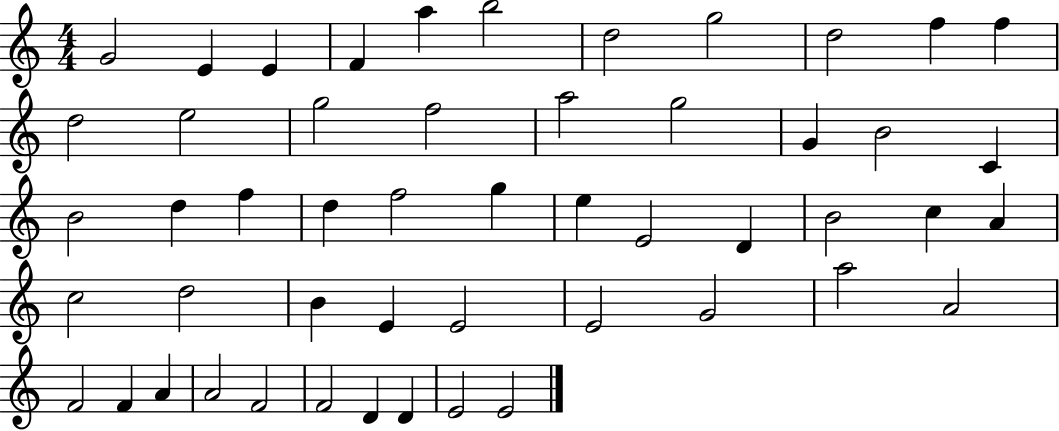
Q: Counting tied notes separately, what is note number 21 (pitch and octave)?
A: B4